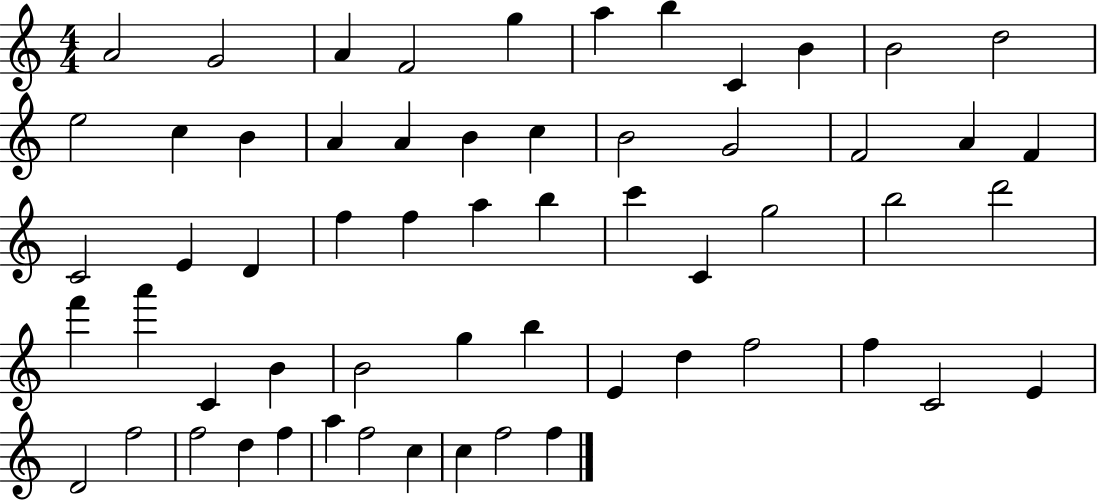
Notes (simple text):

A4/h G4/h A4/q F4/h G5/q A5/q B5/q C4/q B4/q B4/h D5/h E5/h C5/q B4/q A4/q A4/q B4/q C5/q B4/h G4/h F4/h A4/q F4/q C4/h E4/q D4/q F5/q F5/q A5/q B5/q C6/q C4/q G5/h B5/h D6/h F6/q A6/q C4/q B4/q B4/h G5/q B5/q E4/q D5/q F5/h F5/q C4/h E4/q D4/h F5/h F5/h D5/q F5/q A5/q F5/h C5/q C5/q F5/h F5/q